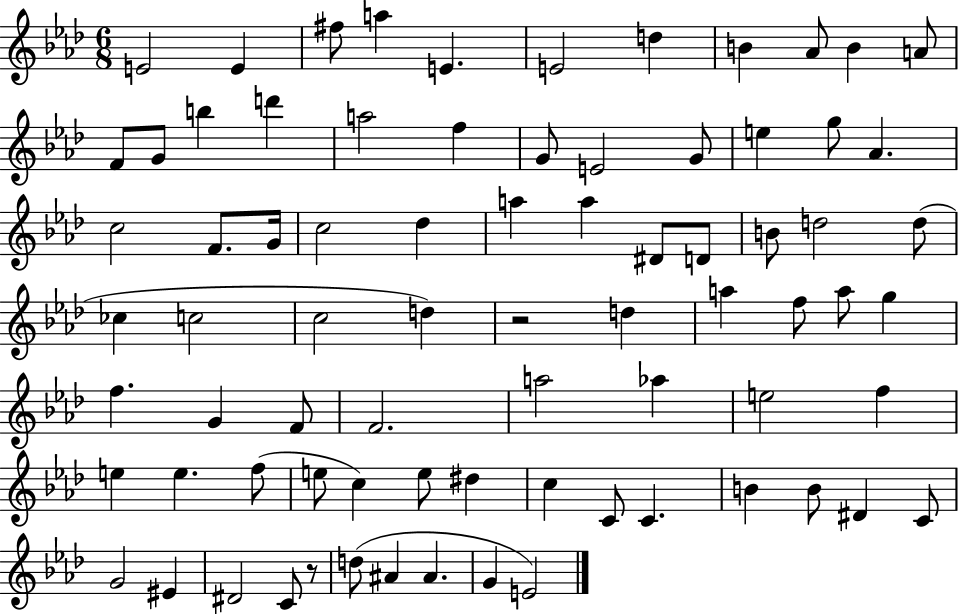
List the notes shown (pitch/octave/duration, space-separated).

E4/h E4/q F#5/e A5/q E4/q. E4/h D5/q B4/q Ab4/e B4/q A4/e F4/e G4/e B5/q D6/q A5/h F5/q G4/e E4/h G4/e E5/q G5/e Ab4/q. C5/h F4/e. G4/s C5/h Db5/q A5/q A5/q D#4/e D4/e B4/e D5/h D5/e Cb5/q C5/h C5/h D5/q R/h D5/q A5/q F5/e A5/e G5/q F5/q. G4/q F4/e F4/h. A5/h Ab5/q E5/h F5/q E5/q E5/q. F5/e E5/e C5/q E5/e D#5/q C5/q C4/e C4/q. B4/q B4/e D#4/q C4/e G4/h E#4/q D#4/h C4/e R/e D5/e A#4/q A#4/q. G4/q E4/h